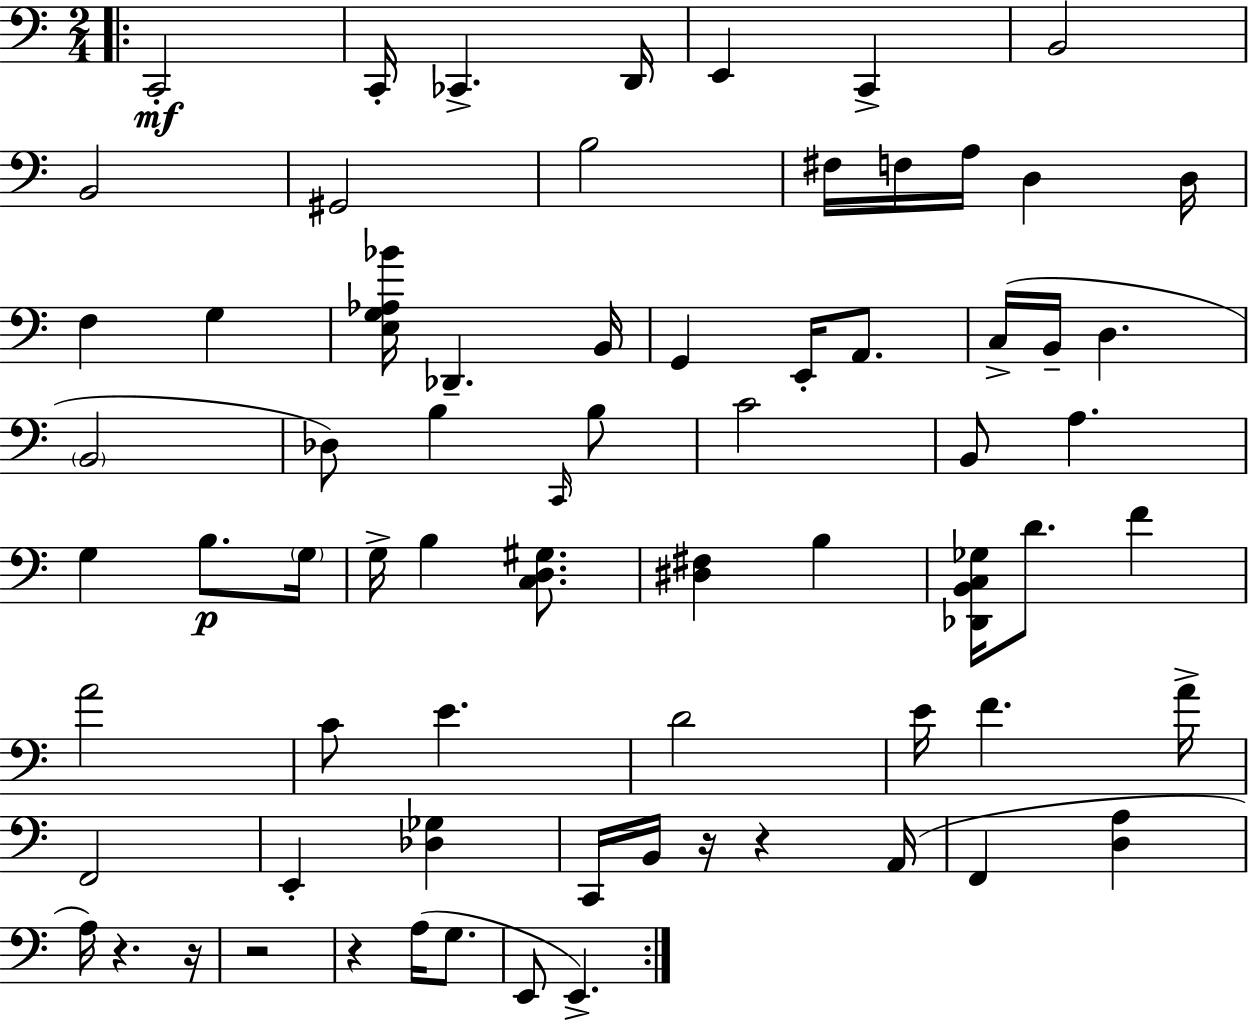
{
  \clef bass
  \numericTimeSignature
  \time 2/4
  \key c \major
  \repeat volta 2 { \bar ".|:" c,2-.\mf | c,16-. ces,4.-> d,16 | e,4 c,4-> | b,2 | \break b,2 | gis,2 | b2 | fis16 f16 a16 d4 d16 | \break f4 g4 | <e g aes bes'>16 des,4.-- b,16 | g,4 e,16-. a,8. | c16->( b,16-- d4. | \break \parenthesize b,2 | des8) b4 \grace { c,16 } b8 | c'2 | b,8 a4. | \break g4 b8.\p \parenthesize g16 | g16-> b4 <c d gis>8. | <dis fis>4 b4 | <des, b, c ges>16 d'8. f'4 | \break a'2 | c'8 e'4. | d'2 | e'16 f'4. a'16-> | \break f,2 | e,4-. <des ges>4 | c,16 b,16 r16 r4 a,16( | f,4 <d a>4 | \break a16) r4. r16 | r2 | r4 a16( g8. | e,8 e,4.->) | \break }
}